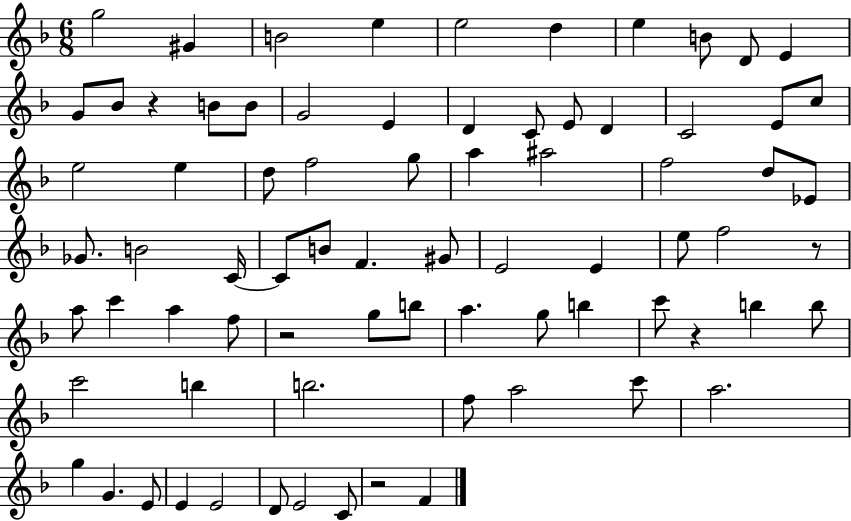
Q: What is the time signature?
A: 6/8